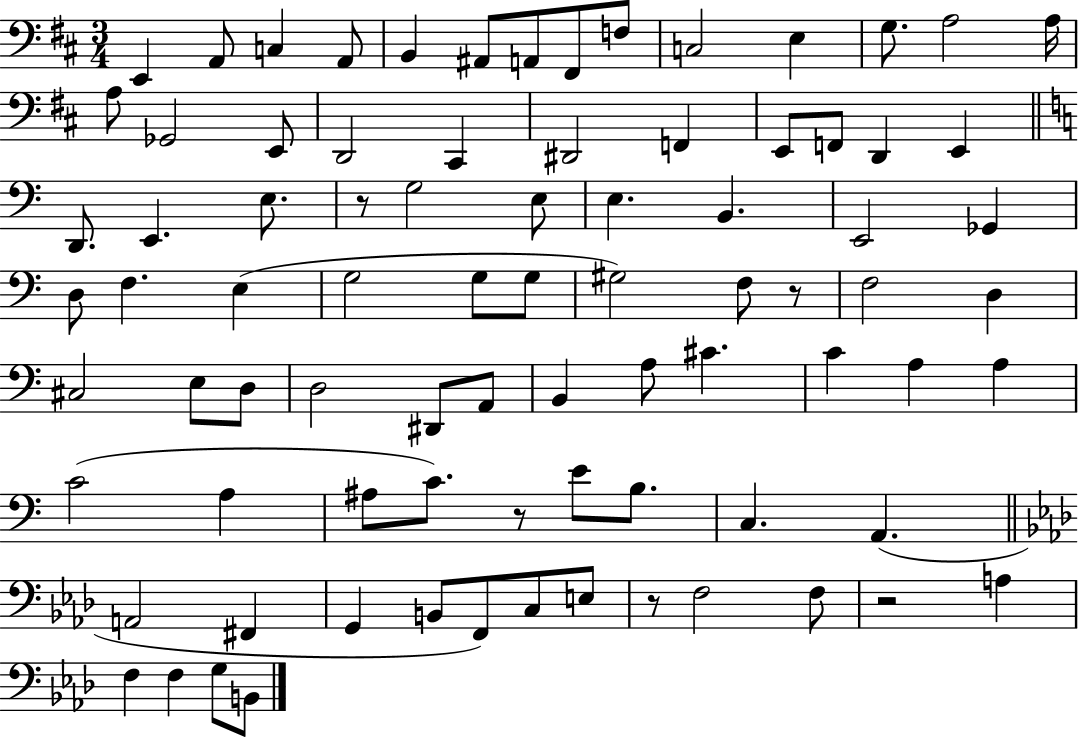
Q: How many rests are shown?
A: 5